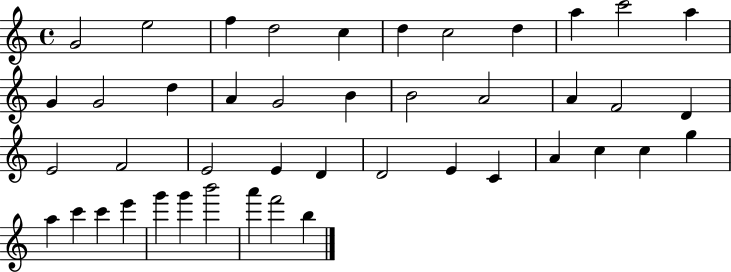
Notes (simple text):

G4/h E5/h F5/q D5/h C5/q D5/q C5/h D5/q A5/q C6/h A5/q G4/q G4/h D5/q A4/q G4/h B4/q B4/h A4/h A4/q F4/h D4/q E4/h F4/h E4/h E4/q D4/q D4/h E4/q C4/q A4/q C5/q C5/q G5/q A5/q C6/q C6/q E6/q G6/q G6/q B6/h A6/q F6/h B5/q